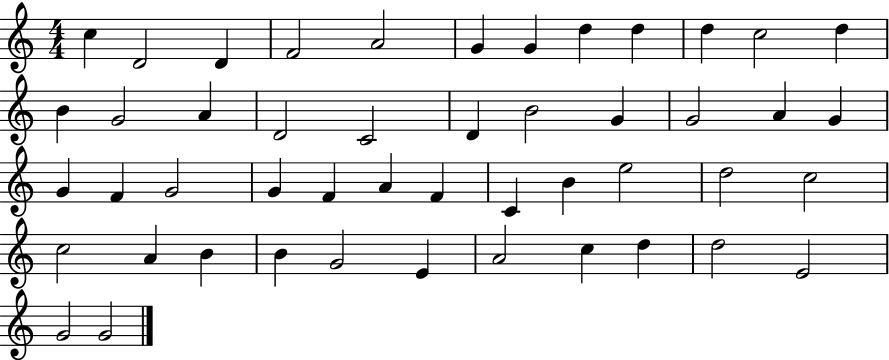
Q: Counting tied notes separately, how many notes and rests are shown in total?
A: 48